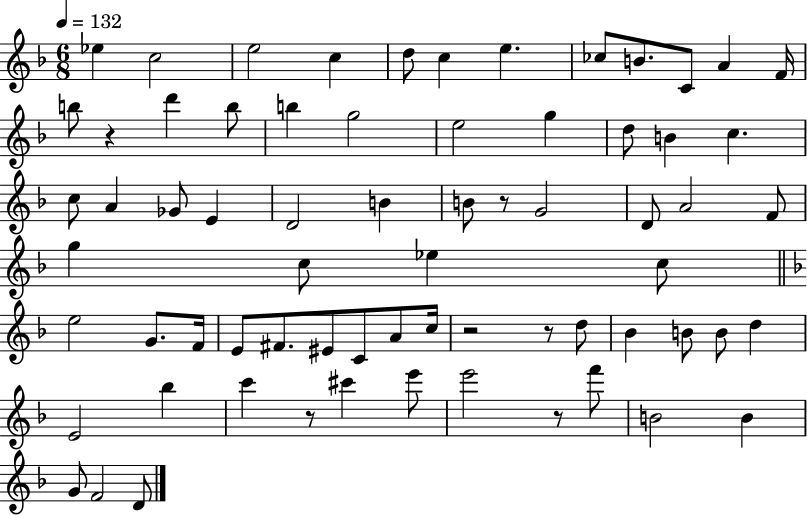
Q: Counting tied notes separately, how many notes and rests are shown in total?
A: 69